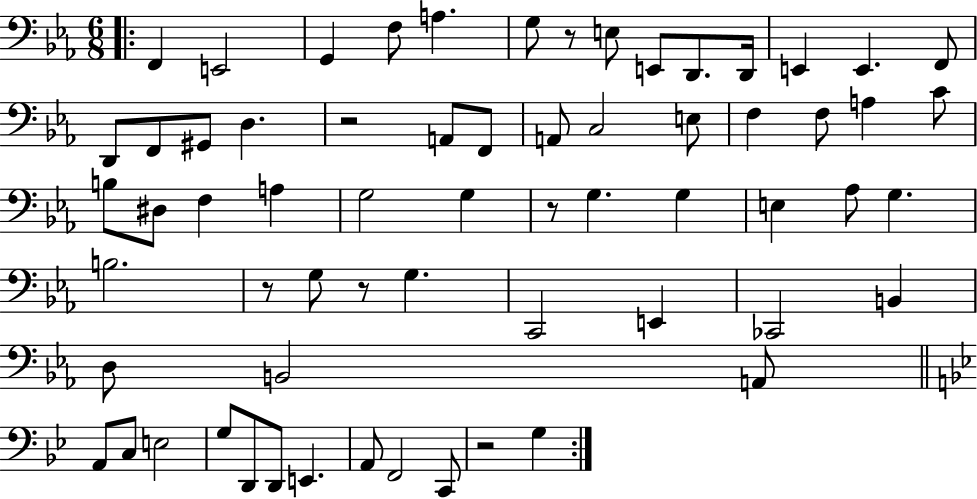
F2/q E2/h G2/q F3/e A3/q. G3/e R/e E3/e E2/e D2/e. D2/s E2/q E2/q. F2/e D2/e F2/e G#2/e D3/q. R/h A2/e F2/e A2/e C3/h E3/e F3/q F3/e A3/q C4/e B3/e D#3/e F3/q A3/q G3/h G3/q R/e G3/q. G3/q E3/q Ab3/e G3/q. B3/h. R/e G3/e R/e G3/q. C2/h E2/q Cb2/h B2/q D3/e B2/h A2/e A2/e C3/e E3/h G3/e D2/e D2/e E2/q. A2/e F2/h C2/e R/h G3/q